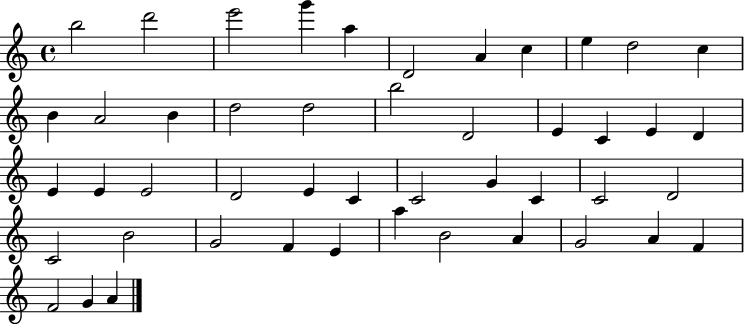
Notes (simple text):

B5/h D6/h E6/h G6/q A5/q D4/h A4/q C5/q E5/q D5/h C5/q B4/q A4/h B4/q D5/h D5/h B5/h D4/h E4/q C4/q E4/q D4/q E4/q E4/q E4/h D4/h E4/q C4/q C4/h G4/q C4/q C4/h D4/h C4/h B4/h G4/h F4/q E4/q A5/q B4/h A4/q G4/h A4/q F4/q F4/h G4/q A4/q